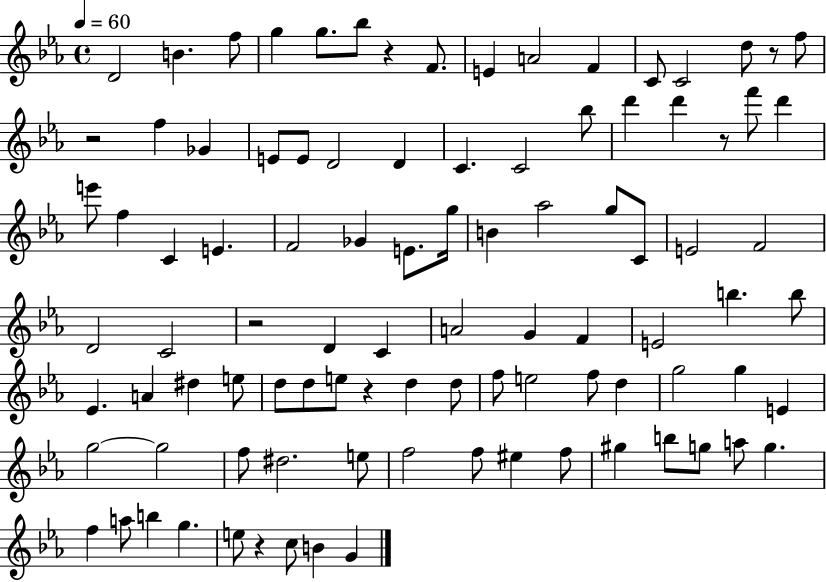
X:1
T:
M:C
L:1/8
Q:1/4=60
K:Eb
D4 =B3 f | g2 g3/2 b z2 F3/2 | =E2 =A4 F2 | C C4 d z f |
z4 f2 _G2 | =E =E D4 D2 | C3 C4 b | d'2 d'2 z f' d'2 |
=e' f2 C2 =E3 | F4 _G2 =E3/2 =g/2 | =B2 a4 g C | =E4 F4 |
D4 C4 | z4 D2 C2 | =A4 G2 F2 | =E4 =b3 =b |
E3 =A2 ^d2 =e | d d =e z2 d2 d | f =e4 f d2 | g4 g2 =E2 |
g4- g4 | f ^d6 =e | f4 f ^e2 f | ^g2 =b =g =a =g3 |
f2 =a =b2 g3 | =e z2 c =B2 G2 |]